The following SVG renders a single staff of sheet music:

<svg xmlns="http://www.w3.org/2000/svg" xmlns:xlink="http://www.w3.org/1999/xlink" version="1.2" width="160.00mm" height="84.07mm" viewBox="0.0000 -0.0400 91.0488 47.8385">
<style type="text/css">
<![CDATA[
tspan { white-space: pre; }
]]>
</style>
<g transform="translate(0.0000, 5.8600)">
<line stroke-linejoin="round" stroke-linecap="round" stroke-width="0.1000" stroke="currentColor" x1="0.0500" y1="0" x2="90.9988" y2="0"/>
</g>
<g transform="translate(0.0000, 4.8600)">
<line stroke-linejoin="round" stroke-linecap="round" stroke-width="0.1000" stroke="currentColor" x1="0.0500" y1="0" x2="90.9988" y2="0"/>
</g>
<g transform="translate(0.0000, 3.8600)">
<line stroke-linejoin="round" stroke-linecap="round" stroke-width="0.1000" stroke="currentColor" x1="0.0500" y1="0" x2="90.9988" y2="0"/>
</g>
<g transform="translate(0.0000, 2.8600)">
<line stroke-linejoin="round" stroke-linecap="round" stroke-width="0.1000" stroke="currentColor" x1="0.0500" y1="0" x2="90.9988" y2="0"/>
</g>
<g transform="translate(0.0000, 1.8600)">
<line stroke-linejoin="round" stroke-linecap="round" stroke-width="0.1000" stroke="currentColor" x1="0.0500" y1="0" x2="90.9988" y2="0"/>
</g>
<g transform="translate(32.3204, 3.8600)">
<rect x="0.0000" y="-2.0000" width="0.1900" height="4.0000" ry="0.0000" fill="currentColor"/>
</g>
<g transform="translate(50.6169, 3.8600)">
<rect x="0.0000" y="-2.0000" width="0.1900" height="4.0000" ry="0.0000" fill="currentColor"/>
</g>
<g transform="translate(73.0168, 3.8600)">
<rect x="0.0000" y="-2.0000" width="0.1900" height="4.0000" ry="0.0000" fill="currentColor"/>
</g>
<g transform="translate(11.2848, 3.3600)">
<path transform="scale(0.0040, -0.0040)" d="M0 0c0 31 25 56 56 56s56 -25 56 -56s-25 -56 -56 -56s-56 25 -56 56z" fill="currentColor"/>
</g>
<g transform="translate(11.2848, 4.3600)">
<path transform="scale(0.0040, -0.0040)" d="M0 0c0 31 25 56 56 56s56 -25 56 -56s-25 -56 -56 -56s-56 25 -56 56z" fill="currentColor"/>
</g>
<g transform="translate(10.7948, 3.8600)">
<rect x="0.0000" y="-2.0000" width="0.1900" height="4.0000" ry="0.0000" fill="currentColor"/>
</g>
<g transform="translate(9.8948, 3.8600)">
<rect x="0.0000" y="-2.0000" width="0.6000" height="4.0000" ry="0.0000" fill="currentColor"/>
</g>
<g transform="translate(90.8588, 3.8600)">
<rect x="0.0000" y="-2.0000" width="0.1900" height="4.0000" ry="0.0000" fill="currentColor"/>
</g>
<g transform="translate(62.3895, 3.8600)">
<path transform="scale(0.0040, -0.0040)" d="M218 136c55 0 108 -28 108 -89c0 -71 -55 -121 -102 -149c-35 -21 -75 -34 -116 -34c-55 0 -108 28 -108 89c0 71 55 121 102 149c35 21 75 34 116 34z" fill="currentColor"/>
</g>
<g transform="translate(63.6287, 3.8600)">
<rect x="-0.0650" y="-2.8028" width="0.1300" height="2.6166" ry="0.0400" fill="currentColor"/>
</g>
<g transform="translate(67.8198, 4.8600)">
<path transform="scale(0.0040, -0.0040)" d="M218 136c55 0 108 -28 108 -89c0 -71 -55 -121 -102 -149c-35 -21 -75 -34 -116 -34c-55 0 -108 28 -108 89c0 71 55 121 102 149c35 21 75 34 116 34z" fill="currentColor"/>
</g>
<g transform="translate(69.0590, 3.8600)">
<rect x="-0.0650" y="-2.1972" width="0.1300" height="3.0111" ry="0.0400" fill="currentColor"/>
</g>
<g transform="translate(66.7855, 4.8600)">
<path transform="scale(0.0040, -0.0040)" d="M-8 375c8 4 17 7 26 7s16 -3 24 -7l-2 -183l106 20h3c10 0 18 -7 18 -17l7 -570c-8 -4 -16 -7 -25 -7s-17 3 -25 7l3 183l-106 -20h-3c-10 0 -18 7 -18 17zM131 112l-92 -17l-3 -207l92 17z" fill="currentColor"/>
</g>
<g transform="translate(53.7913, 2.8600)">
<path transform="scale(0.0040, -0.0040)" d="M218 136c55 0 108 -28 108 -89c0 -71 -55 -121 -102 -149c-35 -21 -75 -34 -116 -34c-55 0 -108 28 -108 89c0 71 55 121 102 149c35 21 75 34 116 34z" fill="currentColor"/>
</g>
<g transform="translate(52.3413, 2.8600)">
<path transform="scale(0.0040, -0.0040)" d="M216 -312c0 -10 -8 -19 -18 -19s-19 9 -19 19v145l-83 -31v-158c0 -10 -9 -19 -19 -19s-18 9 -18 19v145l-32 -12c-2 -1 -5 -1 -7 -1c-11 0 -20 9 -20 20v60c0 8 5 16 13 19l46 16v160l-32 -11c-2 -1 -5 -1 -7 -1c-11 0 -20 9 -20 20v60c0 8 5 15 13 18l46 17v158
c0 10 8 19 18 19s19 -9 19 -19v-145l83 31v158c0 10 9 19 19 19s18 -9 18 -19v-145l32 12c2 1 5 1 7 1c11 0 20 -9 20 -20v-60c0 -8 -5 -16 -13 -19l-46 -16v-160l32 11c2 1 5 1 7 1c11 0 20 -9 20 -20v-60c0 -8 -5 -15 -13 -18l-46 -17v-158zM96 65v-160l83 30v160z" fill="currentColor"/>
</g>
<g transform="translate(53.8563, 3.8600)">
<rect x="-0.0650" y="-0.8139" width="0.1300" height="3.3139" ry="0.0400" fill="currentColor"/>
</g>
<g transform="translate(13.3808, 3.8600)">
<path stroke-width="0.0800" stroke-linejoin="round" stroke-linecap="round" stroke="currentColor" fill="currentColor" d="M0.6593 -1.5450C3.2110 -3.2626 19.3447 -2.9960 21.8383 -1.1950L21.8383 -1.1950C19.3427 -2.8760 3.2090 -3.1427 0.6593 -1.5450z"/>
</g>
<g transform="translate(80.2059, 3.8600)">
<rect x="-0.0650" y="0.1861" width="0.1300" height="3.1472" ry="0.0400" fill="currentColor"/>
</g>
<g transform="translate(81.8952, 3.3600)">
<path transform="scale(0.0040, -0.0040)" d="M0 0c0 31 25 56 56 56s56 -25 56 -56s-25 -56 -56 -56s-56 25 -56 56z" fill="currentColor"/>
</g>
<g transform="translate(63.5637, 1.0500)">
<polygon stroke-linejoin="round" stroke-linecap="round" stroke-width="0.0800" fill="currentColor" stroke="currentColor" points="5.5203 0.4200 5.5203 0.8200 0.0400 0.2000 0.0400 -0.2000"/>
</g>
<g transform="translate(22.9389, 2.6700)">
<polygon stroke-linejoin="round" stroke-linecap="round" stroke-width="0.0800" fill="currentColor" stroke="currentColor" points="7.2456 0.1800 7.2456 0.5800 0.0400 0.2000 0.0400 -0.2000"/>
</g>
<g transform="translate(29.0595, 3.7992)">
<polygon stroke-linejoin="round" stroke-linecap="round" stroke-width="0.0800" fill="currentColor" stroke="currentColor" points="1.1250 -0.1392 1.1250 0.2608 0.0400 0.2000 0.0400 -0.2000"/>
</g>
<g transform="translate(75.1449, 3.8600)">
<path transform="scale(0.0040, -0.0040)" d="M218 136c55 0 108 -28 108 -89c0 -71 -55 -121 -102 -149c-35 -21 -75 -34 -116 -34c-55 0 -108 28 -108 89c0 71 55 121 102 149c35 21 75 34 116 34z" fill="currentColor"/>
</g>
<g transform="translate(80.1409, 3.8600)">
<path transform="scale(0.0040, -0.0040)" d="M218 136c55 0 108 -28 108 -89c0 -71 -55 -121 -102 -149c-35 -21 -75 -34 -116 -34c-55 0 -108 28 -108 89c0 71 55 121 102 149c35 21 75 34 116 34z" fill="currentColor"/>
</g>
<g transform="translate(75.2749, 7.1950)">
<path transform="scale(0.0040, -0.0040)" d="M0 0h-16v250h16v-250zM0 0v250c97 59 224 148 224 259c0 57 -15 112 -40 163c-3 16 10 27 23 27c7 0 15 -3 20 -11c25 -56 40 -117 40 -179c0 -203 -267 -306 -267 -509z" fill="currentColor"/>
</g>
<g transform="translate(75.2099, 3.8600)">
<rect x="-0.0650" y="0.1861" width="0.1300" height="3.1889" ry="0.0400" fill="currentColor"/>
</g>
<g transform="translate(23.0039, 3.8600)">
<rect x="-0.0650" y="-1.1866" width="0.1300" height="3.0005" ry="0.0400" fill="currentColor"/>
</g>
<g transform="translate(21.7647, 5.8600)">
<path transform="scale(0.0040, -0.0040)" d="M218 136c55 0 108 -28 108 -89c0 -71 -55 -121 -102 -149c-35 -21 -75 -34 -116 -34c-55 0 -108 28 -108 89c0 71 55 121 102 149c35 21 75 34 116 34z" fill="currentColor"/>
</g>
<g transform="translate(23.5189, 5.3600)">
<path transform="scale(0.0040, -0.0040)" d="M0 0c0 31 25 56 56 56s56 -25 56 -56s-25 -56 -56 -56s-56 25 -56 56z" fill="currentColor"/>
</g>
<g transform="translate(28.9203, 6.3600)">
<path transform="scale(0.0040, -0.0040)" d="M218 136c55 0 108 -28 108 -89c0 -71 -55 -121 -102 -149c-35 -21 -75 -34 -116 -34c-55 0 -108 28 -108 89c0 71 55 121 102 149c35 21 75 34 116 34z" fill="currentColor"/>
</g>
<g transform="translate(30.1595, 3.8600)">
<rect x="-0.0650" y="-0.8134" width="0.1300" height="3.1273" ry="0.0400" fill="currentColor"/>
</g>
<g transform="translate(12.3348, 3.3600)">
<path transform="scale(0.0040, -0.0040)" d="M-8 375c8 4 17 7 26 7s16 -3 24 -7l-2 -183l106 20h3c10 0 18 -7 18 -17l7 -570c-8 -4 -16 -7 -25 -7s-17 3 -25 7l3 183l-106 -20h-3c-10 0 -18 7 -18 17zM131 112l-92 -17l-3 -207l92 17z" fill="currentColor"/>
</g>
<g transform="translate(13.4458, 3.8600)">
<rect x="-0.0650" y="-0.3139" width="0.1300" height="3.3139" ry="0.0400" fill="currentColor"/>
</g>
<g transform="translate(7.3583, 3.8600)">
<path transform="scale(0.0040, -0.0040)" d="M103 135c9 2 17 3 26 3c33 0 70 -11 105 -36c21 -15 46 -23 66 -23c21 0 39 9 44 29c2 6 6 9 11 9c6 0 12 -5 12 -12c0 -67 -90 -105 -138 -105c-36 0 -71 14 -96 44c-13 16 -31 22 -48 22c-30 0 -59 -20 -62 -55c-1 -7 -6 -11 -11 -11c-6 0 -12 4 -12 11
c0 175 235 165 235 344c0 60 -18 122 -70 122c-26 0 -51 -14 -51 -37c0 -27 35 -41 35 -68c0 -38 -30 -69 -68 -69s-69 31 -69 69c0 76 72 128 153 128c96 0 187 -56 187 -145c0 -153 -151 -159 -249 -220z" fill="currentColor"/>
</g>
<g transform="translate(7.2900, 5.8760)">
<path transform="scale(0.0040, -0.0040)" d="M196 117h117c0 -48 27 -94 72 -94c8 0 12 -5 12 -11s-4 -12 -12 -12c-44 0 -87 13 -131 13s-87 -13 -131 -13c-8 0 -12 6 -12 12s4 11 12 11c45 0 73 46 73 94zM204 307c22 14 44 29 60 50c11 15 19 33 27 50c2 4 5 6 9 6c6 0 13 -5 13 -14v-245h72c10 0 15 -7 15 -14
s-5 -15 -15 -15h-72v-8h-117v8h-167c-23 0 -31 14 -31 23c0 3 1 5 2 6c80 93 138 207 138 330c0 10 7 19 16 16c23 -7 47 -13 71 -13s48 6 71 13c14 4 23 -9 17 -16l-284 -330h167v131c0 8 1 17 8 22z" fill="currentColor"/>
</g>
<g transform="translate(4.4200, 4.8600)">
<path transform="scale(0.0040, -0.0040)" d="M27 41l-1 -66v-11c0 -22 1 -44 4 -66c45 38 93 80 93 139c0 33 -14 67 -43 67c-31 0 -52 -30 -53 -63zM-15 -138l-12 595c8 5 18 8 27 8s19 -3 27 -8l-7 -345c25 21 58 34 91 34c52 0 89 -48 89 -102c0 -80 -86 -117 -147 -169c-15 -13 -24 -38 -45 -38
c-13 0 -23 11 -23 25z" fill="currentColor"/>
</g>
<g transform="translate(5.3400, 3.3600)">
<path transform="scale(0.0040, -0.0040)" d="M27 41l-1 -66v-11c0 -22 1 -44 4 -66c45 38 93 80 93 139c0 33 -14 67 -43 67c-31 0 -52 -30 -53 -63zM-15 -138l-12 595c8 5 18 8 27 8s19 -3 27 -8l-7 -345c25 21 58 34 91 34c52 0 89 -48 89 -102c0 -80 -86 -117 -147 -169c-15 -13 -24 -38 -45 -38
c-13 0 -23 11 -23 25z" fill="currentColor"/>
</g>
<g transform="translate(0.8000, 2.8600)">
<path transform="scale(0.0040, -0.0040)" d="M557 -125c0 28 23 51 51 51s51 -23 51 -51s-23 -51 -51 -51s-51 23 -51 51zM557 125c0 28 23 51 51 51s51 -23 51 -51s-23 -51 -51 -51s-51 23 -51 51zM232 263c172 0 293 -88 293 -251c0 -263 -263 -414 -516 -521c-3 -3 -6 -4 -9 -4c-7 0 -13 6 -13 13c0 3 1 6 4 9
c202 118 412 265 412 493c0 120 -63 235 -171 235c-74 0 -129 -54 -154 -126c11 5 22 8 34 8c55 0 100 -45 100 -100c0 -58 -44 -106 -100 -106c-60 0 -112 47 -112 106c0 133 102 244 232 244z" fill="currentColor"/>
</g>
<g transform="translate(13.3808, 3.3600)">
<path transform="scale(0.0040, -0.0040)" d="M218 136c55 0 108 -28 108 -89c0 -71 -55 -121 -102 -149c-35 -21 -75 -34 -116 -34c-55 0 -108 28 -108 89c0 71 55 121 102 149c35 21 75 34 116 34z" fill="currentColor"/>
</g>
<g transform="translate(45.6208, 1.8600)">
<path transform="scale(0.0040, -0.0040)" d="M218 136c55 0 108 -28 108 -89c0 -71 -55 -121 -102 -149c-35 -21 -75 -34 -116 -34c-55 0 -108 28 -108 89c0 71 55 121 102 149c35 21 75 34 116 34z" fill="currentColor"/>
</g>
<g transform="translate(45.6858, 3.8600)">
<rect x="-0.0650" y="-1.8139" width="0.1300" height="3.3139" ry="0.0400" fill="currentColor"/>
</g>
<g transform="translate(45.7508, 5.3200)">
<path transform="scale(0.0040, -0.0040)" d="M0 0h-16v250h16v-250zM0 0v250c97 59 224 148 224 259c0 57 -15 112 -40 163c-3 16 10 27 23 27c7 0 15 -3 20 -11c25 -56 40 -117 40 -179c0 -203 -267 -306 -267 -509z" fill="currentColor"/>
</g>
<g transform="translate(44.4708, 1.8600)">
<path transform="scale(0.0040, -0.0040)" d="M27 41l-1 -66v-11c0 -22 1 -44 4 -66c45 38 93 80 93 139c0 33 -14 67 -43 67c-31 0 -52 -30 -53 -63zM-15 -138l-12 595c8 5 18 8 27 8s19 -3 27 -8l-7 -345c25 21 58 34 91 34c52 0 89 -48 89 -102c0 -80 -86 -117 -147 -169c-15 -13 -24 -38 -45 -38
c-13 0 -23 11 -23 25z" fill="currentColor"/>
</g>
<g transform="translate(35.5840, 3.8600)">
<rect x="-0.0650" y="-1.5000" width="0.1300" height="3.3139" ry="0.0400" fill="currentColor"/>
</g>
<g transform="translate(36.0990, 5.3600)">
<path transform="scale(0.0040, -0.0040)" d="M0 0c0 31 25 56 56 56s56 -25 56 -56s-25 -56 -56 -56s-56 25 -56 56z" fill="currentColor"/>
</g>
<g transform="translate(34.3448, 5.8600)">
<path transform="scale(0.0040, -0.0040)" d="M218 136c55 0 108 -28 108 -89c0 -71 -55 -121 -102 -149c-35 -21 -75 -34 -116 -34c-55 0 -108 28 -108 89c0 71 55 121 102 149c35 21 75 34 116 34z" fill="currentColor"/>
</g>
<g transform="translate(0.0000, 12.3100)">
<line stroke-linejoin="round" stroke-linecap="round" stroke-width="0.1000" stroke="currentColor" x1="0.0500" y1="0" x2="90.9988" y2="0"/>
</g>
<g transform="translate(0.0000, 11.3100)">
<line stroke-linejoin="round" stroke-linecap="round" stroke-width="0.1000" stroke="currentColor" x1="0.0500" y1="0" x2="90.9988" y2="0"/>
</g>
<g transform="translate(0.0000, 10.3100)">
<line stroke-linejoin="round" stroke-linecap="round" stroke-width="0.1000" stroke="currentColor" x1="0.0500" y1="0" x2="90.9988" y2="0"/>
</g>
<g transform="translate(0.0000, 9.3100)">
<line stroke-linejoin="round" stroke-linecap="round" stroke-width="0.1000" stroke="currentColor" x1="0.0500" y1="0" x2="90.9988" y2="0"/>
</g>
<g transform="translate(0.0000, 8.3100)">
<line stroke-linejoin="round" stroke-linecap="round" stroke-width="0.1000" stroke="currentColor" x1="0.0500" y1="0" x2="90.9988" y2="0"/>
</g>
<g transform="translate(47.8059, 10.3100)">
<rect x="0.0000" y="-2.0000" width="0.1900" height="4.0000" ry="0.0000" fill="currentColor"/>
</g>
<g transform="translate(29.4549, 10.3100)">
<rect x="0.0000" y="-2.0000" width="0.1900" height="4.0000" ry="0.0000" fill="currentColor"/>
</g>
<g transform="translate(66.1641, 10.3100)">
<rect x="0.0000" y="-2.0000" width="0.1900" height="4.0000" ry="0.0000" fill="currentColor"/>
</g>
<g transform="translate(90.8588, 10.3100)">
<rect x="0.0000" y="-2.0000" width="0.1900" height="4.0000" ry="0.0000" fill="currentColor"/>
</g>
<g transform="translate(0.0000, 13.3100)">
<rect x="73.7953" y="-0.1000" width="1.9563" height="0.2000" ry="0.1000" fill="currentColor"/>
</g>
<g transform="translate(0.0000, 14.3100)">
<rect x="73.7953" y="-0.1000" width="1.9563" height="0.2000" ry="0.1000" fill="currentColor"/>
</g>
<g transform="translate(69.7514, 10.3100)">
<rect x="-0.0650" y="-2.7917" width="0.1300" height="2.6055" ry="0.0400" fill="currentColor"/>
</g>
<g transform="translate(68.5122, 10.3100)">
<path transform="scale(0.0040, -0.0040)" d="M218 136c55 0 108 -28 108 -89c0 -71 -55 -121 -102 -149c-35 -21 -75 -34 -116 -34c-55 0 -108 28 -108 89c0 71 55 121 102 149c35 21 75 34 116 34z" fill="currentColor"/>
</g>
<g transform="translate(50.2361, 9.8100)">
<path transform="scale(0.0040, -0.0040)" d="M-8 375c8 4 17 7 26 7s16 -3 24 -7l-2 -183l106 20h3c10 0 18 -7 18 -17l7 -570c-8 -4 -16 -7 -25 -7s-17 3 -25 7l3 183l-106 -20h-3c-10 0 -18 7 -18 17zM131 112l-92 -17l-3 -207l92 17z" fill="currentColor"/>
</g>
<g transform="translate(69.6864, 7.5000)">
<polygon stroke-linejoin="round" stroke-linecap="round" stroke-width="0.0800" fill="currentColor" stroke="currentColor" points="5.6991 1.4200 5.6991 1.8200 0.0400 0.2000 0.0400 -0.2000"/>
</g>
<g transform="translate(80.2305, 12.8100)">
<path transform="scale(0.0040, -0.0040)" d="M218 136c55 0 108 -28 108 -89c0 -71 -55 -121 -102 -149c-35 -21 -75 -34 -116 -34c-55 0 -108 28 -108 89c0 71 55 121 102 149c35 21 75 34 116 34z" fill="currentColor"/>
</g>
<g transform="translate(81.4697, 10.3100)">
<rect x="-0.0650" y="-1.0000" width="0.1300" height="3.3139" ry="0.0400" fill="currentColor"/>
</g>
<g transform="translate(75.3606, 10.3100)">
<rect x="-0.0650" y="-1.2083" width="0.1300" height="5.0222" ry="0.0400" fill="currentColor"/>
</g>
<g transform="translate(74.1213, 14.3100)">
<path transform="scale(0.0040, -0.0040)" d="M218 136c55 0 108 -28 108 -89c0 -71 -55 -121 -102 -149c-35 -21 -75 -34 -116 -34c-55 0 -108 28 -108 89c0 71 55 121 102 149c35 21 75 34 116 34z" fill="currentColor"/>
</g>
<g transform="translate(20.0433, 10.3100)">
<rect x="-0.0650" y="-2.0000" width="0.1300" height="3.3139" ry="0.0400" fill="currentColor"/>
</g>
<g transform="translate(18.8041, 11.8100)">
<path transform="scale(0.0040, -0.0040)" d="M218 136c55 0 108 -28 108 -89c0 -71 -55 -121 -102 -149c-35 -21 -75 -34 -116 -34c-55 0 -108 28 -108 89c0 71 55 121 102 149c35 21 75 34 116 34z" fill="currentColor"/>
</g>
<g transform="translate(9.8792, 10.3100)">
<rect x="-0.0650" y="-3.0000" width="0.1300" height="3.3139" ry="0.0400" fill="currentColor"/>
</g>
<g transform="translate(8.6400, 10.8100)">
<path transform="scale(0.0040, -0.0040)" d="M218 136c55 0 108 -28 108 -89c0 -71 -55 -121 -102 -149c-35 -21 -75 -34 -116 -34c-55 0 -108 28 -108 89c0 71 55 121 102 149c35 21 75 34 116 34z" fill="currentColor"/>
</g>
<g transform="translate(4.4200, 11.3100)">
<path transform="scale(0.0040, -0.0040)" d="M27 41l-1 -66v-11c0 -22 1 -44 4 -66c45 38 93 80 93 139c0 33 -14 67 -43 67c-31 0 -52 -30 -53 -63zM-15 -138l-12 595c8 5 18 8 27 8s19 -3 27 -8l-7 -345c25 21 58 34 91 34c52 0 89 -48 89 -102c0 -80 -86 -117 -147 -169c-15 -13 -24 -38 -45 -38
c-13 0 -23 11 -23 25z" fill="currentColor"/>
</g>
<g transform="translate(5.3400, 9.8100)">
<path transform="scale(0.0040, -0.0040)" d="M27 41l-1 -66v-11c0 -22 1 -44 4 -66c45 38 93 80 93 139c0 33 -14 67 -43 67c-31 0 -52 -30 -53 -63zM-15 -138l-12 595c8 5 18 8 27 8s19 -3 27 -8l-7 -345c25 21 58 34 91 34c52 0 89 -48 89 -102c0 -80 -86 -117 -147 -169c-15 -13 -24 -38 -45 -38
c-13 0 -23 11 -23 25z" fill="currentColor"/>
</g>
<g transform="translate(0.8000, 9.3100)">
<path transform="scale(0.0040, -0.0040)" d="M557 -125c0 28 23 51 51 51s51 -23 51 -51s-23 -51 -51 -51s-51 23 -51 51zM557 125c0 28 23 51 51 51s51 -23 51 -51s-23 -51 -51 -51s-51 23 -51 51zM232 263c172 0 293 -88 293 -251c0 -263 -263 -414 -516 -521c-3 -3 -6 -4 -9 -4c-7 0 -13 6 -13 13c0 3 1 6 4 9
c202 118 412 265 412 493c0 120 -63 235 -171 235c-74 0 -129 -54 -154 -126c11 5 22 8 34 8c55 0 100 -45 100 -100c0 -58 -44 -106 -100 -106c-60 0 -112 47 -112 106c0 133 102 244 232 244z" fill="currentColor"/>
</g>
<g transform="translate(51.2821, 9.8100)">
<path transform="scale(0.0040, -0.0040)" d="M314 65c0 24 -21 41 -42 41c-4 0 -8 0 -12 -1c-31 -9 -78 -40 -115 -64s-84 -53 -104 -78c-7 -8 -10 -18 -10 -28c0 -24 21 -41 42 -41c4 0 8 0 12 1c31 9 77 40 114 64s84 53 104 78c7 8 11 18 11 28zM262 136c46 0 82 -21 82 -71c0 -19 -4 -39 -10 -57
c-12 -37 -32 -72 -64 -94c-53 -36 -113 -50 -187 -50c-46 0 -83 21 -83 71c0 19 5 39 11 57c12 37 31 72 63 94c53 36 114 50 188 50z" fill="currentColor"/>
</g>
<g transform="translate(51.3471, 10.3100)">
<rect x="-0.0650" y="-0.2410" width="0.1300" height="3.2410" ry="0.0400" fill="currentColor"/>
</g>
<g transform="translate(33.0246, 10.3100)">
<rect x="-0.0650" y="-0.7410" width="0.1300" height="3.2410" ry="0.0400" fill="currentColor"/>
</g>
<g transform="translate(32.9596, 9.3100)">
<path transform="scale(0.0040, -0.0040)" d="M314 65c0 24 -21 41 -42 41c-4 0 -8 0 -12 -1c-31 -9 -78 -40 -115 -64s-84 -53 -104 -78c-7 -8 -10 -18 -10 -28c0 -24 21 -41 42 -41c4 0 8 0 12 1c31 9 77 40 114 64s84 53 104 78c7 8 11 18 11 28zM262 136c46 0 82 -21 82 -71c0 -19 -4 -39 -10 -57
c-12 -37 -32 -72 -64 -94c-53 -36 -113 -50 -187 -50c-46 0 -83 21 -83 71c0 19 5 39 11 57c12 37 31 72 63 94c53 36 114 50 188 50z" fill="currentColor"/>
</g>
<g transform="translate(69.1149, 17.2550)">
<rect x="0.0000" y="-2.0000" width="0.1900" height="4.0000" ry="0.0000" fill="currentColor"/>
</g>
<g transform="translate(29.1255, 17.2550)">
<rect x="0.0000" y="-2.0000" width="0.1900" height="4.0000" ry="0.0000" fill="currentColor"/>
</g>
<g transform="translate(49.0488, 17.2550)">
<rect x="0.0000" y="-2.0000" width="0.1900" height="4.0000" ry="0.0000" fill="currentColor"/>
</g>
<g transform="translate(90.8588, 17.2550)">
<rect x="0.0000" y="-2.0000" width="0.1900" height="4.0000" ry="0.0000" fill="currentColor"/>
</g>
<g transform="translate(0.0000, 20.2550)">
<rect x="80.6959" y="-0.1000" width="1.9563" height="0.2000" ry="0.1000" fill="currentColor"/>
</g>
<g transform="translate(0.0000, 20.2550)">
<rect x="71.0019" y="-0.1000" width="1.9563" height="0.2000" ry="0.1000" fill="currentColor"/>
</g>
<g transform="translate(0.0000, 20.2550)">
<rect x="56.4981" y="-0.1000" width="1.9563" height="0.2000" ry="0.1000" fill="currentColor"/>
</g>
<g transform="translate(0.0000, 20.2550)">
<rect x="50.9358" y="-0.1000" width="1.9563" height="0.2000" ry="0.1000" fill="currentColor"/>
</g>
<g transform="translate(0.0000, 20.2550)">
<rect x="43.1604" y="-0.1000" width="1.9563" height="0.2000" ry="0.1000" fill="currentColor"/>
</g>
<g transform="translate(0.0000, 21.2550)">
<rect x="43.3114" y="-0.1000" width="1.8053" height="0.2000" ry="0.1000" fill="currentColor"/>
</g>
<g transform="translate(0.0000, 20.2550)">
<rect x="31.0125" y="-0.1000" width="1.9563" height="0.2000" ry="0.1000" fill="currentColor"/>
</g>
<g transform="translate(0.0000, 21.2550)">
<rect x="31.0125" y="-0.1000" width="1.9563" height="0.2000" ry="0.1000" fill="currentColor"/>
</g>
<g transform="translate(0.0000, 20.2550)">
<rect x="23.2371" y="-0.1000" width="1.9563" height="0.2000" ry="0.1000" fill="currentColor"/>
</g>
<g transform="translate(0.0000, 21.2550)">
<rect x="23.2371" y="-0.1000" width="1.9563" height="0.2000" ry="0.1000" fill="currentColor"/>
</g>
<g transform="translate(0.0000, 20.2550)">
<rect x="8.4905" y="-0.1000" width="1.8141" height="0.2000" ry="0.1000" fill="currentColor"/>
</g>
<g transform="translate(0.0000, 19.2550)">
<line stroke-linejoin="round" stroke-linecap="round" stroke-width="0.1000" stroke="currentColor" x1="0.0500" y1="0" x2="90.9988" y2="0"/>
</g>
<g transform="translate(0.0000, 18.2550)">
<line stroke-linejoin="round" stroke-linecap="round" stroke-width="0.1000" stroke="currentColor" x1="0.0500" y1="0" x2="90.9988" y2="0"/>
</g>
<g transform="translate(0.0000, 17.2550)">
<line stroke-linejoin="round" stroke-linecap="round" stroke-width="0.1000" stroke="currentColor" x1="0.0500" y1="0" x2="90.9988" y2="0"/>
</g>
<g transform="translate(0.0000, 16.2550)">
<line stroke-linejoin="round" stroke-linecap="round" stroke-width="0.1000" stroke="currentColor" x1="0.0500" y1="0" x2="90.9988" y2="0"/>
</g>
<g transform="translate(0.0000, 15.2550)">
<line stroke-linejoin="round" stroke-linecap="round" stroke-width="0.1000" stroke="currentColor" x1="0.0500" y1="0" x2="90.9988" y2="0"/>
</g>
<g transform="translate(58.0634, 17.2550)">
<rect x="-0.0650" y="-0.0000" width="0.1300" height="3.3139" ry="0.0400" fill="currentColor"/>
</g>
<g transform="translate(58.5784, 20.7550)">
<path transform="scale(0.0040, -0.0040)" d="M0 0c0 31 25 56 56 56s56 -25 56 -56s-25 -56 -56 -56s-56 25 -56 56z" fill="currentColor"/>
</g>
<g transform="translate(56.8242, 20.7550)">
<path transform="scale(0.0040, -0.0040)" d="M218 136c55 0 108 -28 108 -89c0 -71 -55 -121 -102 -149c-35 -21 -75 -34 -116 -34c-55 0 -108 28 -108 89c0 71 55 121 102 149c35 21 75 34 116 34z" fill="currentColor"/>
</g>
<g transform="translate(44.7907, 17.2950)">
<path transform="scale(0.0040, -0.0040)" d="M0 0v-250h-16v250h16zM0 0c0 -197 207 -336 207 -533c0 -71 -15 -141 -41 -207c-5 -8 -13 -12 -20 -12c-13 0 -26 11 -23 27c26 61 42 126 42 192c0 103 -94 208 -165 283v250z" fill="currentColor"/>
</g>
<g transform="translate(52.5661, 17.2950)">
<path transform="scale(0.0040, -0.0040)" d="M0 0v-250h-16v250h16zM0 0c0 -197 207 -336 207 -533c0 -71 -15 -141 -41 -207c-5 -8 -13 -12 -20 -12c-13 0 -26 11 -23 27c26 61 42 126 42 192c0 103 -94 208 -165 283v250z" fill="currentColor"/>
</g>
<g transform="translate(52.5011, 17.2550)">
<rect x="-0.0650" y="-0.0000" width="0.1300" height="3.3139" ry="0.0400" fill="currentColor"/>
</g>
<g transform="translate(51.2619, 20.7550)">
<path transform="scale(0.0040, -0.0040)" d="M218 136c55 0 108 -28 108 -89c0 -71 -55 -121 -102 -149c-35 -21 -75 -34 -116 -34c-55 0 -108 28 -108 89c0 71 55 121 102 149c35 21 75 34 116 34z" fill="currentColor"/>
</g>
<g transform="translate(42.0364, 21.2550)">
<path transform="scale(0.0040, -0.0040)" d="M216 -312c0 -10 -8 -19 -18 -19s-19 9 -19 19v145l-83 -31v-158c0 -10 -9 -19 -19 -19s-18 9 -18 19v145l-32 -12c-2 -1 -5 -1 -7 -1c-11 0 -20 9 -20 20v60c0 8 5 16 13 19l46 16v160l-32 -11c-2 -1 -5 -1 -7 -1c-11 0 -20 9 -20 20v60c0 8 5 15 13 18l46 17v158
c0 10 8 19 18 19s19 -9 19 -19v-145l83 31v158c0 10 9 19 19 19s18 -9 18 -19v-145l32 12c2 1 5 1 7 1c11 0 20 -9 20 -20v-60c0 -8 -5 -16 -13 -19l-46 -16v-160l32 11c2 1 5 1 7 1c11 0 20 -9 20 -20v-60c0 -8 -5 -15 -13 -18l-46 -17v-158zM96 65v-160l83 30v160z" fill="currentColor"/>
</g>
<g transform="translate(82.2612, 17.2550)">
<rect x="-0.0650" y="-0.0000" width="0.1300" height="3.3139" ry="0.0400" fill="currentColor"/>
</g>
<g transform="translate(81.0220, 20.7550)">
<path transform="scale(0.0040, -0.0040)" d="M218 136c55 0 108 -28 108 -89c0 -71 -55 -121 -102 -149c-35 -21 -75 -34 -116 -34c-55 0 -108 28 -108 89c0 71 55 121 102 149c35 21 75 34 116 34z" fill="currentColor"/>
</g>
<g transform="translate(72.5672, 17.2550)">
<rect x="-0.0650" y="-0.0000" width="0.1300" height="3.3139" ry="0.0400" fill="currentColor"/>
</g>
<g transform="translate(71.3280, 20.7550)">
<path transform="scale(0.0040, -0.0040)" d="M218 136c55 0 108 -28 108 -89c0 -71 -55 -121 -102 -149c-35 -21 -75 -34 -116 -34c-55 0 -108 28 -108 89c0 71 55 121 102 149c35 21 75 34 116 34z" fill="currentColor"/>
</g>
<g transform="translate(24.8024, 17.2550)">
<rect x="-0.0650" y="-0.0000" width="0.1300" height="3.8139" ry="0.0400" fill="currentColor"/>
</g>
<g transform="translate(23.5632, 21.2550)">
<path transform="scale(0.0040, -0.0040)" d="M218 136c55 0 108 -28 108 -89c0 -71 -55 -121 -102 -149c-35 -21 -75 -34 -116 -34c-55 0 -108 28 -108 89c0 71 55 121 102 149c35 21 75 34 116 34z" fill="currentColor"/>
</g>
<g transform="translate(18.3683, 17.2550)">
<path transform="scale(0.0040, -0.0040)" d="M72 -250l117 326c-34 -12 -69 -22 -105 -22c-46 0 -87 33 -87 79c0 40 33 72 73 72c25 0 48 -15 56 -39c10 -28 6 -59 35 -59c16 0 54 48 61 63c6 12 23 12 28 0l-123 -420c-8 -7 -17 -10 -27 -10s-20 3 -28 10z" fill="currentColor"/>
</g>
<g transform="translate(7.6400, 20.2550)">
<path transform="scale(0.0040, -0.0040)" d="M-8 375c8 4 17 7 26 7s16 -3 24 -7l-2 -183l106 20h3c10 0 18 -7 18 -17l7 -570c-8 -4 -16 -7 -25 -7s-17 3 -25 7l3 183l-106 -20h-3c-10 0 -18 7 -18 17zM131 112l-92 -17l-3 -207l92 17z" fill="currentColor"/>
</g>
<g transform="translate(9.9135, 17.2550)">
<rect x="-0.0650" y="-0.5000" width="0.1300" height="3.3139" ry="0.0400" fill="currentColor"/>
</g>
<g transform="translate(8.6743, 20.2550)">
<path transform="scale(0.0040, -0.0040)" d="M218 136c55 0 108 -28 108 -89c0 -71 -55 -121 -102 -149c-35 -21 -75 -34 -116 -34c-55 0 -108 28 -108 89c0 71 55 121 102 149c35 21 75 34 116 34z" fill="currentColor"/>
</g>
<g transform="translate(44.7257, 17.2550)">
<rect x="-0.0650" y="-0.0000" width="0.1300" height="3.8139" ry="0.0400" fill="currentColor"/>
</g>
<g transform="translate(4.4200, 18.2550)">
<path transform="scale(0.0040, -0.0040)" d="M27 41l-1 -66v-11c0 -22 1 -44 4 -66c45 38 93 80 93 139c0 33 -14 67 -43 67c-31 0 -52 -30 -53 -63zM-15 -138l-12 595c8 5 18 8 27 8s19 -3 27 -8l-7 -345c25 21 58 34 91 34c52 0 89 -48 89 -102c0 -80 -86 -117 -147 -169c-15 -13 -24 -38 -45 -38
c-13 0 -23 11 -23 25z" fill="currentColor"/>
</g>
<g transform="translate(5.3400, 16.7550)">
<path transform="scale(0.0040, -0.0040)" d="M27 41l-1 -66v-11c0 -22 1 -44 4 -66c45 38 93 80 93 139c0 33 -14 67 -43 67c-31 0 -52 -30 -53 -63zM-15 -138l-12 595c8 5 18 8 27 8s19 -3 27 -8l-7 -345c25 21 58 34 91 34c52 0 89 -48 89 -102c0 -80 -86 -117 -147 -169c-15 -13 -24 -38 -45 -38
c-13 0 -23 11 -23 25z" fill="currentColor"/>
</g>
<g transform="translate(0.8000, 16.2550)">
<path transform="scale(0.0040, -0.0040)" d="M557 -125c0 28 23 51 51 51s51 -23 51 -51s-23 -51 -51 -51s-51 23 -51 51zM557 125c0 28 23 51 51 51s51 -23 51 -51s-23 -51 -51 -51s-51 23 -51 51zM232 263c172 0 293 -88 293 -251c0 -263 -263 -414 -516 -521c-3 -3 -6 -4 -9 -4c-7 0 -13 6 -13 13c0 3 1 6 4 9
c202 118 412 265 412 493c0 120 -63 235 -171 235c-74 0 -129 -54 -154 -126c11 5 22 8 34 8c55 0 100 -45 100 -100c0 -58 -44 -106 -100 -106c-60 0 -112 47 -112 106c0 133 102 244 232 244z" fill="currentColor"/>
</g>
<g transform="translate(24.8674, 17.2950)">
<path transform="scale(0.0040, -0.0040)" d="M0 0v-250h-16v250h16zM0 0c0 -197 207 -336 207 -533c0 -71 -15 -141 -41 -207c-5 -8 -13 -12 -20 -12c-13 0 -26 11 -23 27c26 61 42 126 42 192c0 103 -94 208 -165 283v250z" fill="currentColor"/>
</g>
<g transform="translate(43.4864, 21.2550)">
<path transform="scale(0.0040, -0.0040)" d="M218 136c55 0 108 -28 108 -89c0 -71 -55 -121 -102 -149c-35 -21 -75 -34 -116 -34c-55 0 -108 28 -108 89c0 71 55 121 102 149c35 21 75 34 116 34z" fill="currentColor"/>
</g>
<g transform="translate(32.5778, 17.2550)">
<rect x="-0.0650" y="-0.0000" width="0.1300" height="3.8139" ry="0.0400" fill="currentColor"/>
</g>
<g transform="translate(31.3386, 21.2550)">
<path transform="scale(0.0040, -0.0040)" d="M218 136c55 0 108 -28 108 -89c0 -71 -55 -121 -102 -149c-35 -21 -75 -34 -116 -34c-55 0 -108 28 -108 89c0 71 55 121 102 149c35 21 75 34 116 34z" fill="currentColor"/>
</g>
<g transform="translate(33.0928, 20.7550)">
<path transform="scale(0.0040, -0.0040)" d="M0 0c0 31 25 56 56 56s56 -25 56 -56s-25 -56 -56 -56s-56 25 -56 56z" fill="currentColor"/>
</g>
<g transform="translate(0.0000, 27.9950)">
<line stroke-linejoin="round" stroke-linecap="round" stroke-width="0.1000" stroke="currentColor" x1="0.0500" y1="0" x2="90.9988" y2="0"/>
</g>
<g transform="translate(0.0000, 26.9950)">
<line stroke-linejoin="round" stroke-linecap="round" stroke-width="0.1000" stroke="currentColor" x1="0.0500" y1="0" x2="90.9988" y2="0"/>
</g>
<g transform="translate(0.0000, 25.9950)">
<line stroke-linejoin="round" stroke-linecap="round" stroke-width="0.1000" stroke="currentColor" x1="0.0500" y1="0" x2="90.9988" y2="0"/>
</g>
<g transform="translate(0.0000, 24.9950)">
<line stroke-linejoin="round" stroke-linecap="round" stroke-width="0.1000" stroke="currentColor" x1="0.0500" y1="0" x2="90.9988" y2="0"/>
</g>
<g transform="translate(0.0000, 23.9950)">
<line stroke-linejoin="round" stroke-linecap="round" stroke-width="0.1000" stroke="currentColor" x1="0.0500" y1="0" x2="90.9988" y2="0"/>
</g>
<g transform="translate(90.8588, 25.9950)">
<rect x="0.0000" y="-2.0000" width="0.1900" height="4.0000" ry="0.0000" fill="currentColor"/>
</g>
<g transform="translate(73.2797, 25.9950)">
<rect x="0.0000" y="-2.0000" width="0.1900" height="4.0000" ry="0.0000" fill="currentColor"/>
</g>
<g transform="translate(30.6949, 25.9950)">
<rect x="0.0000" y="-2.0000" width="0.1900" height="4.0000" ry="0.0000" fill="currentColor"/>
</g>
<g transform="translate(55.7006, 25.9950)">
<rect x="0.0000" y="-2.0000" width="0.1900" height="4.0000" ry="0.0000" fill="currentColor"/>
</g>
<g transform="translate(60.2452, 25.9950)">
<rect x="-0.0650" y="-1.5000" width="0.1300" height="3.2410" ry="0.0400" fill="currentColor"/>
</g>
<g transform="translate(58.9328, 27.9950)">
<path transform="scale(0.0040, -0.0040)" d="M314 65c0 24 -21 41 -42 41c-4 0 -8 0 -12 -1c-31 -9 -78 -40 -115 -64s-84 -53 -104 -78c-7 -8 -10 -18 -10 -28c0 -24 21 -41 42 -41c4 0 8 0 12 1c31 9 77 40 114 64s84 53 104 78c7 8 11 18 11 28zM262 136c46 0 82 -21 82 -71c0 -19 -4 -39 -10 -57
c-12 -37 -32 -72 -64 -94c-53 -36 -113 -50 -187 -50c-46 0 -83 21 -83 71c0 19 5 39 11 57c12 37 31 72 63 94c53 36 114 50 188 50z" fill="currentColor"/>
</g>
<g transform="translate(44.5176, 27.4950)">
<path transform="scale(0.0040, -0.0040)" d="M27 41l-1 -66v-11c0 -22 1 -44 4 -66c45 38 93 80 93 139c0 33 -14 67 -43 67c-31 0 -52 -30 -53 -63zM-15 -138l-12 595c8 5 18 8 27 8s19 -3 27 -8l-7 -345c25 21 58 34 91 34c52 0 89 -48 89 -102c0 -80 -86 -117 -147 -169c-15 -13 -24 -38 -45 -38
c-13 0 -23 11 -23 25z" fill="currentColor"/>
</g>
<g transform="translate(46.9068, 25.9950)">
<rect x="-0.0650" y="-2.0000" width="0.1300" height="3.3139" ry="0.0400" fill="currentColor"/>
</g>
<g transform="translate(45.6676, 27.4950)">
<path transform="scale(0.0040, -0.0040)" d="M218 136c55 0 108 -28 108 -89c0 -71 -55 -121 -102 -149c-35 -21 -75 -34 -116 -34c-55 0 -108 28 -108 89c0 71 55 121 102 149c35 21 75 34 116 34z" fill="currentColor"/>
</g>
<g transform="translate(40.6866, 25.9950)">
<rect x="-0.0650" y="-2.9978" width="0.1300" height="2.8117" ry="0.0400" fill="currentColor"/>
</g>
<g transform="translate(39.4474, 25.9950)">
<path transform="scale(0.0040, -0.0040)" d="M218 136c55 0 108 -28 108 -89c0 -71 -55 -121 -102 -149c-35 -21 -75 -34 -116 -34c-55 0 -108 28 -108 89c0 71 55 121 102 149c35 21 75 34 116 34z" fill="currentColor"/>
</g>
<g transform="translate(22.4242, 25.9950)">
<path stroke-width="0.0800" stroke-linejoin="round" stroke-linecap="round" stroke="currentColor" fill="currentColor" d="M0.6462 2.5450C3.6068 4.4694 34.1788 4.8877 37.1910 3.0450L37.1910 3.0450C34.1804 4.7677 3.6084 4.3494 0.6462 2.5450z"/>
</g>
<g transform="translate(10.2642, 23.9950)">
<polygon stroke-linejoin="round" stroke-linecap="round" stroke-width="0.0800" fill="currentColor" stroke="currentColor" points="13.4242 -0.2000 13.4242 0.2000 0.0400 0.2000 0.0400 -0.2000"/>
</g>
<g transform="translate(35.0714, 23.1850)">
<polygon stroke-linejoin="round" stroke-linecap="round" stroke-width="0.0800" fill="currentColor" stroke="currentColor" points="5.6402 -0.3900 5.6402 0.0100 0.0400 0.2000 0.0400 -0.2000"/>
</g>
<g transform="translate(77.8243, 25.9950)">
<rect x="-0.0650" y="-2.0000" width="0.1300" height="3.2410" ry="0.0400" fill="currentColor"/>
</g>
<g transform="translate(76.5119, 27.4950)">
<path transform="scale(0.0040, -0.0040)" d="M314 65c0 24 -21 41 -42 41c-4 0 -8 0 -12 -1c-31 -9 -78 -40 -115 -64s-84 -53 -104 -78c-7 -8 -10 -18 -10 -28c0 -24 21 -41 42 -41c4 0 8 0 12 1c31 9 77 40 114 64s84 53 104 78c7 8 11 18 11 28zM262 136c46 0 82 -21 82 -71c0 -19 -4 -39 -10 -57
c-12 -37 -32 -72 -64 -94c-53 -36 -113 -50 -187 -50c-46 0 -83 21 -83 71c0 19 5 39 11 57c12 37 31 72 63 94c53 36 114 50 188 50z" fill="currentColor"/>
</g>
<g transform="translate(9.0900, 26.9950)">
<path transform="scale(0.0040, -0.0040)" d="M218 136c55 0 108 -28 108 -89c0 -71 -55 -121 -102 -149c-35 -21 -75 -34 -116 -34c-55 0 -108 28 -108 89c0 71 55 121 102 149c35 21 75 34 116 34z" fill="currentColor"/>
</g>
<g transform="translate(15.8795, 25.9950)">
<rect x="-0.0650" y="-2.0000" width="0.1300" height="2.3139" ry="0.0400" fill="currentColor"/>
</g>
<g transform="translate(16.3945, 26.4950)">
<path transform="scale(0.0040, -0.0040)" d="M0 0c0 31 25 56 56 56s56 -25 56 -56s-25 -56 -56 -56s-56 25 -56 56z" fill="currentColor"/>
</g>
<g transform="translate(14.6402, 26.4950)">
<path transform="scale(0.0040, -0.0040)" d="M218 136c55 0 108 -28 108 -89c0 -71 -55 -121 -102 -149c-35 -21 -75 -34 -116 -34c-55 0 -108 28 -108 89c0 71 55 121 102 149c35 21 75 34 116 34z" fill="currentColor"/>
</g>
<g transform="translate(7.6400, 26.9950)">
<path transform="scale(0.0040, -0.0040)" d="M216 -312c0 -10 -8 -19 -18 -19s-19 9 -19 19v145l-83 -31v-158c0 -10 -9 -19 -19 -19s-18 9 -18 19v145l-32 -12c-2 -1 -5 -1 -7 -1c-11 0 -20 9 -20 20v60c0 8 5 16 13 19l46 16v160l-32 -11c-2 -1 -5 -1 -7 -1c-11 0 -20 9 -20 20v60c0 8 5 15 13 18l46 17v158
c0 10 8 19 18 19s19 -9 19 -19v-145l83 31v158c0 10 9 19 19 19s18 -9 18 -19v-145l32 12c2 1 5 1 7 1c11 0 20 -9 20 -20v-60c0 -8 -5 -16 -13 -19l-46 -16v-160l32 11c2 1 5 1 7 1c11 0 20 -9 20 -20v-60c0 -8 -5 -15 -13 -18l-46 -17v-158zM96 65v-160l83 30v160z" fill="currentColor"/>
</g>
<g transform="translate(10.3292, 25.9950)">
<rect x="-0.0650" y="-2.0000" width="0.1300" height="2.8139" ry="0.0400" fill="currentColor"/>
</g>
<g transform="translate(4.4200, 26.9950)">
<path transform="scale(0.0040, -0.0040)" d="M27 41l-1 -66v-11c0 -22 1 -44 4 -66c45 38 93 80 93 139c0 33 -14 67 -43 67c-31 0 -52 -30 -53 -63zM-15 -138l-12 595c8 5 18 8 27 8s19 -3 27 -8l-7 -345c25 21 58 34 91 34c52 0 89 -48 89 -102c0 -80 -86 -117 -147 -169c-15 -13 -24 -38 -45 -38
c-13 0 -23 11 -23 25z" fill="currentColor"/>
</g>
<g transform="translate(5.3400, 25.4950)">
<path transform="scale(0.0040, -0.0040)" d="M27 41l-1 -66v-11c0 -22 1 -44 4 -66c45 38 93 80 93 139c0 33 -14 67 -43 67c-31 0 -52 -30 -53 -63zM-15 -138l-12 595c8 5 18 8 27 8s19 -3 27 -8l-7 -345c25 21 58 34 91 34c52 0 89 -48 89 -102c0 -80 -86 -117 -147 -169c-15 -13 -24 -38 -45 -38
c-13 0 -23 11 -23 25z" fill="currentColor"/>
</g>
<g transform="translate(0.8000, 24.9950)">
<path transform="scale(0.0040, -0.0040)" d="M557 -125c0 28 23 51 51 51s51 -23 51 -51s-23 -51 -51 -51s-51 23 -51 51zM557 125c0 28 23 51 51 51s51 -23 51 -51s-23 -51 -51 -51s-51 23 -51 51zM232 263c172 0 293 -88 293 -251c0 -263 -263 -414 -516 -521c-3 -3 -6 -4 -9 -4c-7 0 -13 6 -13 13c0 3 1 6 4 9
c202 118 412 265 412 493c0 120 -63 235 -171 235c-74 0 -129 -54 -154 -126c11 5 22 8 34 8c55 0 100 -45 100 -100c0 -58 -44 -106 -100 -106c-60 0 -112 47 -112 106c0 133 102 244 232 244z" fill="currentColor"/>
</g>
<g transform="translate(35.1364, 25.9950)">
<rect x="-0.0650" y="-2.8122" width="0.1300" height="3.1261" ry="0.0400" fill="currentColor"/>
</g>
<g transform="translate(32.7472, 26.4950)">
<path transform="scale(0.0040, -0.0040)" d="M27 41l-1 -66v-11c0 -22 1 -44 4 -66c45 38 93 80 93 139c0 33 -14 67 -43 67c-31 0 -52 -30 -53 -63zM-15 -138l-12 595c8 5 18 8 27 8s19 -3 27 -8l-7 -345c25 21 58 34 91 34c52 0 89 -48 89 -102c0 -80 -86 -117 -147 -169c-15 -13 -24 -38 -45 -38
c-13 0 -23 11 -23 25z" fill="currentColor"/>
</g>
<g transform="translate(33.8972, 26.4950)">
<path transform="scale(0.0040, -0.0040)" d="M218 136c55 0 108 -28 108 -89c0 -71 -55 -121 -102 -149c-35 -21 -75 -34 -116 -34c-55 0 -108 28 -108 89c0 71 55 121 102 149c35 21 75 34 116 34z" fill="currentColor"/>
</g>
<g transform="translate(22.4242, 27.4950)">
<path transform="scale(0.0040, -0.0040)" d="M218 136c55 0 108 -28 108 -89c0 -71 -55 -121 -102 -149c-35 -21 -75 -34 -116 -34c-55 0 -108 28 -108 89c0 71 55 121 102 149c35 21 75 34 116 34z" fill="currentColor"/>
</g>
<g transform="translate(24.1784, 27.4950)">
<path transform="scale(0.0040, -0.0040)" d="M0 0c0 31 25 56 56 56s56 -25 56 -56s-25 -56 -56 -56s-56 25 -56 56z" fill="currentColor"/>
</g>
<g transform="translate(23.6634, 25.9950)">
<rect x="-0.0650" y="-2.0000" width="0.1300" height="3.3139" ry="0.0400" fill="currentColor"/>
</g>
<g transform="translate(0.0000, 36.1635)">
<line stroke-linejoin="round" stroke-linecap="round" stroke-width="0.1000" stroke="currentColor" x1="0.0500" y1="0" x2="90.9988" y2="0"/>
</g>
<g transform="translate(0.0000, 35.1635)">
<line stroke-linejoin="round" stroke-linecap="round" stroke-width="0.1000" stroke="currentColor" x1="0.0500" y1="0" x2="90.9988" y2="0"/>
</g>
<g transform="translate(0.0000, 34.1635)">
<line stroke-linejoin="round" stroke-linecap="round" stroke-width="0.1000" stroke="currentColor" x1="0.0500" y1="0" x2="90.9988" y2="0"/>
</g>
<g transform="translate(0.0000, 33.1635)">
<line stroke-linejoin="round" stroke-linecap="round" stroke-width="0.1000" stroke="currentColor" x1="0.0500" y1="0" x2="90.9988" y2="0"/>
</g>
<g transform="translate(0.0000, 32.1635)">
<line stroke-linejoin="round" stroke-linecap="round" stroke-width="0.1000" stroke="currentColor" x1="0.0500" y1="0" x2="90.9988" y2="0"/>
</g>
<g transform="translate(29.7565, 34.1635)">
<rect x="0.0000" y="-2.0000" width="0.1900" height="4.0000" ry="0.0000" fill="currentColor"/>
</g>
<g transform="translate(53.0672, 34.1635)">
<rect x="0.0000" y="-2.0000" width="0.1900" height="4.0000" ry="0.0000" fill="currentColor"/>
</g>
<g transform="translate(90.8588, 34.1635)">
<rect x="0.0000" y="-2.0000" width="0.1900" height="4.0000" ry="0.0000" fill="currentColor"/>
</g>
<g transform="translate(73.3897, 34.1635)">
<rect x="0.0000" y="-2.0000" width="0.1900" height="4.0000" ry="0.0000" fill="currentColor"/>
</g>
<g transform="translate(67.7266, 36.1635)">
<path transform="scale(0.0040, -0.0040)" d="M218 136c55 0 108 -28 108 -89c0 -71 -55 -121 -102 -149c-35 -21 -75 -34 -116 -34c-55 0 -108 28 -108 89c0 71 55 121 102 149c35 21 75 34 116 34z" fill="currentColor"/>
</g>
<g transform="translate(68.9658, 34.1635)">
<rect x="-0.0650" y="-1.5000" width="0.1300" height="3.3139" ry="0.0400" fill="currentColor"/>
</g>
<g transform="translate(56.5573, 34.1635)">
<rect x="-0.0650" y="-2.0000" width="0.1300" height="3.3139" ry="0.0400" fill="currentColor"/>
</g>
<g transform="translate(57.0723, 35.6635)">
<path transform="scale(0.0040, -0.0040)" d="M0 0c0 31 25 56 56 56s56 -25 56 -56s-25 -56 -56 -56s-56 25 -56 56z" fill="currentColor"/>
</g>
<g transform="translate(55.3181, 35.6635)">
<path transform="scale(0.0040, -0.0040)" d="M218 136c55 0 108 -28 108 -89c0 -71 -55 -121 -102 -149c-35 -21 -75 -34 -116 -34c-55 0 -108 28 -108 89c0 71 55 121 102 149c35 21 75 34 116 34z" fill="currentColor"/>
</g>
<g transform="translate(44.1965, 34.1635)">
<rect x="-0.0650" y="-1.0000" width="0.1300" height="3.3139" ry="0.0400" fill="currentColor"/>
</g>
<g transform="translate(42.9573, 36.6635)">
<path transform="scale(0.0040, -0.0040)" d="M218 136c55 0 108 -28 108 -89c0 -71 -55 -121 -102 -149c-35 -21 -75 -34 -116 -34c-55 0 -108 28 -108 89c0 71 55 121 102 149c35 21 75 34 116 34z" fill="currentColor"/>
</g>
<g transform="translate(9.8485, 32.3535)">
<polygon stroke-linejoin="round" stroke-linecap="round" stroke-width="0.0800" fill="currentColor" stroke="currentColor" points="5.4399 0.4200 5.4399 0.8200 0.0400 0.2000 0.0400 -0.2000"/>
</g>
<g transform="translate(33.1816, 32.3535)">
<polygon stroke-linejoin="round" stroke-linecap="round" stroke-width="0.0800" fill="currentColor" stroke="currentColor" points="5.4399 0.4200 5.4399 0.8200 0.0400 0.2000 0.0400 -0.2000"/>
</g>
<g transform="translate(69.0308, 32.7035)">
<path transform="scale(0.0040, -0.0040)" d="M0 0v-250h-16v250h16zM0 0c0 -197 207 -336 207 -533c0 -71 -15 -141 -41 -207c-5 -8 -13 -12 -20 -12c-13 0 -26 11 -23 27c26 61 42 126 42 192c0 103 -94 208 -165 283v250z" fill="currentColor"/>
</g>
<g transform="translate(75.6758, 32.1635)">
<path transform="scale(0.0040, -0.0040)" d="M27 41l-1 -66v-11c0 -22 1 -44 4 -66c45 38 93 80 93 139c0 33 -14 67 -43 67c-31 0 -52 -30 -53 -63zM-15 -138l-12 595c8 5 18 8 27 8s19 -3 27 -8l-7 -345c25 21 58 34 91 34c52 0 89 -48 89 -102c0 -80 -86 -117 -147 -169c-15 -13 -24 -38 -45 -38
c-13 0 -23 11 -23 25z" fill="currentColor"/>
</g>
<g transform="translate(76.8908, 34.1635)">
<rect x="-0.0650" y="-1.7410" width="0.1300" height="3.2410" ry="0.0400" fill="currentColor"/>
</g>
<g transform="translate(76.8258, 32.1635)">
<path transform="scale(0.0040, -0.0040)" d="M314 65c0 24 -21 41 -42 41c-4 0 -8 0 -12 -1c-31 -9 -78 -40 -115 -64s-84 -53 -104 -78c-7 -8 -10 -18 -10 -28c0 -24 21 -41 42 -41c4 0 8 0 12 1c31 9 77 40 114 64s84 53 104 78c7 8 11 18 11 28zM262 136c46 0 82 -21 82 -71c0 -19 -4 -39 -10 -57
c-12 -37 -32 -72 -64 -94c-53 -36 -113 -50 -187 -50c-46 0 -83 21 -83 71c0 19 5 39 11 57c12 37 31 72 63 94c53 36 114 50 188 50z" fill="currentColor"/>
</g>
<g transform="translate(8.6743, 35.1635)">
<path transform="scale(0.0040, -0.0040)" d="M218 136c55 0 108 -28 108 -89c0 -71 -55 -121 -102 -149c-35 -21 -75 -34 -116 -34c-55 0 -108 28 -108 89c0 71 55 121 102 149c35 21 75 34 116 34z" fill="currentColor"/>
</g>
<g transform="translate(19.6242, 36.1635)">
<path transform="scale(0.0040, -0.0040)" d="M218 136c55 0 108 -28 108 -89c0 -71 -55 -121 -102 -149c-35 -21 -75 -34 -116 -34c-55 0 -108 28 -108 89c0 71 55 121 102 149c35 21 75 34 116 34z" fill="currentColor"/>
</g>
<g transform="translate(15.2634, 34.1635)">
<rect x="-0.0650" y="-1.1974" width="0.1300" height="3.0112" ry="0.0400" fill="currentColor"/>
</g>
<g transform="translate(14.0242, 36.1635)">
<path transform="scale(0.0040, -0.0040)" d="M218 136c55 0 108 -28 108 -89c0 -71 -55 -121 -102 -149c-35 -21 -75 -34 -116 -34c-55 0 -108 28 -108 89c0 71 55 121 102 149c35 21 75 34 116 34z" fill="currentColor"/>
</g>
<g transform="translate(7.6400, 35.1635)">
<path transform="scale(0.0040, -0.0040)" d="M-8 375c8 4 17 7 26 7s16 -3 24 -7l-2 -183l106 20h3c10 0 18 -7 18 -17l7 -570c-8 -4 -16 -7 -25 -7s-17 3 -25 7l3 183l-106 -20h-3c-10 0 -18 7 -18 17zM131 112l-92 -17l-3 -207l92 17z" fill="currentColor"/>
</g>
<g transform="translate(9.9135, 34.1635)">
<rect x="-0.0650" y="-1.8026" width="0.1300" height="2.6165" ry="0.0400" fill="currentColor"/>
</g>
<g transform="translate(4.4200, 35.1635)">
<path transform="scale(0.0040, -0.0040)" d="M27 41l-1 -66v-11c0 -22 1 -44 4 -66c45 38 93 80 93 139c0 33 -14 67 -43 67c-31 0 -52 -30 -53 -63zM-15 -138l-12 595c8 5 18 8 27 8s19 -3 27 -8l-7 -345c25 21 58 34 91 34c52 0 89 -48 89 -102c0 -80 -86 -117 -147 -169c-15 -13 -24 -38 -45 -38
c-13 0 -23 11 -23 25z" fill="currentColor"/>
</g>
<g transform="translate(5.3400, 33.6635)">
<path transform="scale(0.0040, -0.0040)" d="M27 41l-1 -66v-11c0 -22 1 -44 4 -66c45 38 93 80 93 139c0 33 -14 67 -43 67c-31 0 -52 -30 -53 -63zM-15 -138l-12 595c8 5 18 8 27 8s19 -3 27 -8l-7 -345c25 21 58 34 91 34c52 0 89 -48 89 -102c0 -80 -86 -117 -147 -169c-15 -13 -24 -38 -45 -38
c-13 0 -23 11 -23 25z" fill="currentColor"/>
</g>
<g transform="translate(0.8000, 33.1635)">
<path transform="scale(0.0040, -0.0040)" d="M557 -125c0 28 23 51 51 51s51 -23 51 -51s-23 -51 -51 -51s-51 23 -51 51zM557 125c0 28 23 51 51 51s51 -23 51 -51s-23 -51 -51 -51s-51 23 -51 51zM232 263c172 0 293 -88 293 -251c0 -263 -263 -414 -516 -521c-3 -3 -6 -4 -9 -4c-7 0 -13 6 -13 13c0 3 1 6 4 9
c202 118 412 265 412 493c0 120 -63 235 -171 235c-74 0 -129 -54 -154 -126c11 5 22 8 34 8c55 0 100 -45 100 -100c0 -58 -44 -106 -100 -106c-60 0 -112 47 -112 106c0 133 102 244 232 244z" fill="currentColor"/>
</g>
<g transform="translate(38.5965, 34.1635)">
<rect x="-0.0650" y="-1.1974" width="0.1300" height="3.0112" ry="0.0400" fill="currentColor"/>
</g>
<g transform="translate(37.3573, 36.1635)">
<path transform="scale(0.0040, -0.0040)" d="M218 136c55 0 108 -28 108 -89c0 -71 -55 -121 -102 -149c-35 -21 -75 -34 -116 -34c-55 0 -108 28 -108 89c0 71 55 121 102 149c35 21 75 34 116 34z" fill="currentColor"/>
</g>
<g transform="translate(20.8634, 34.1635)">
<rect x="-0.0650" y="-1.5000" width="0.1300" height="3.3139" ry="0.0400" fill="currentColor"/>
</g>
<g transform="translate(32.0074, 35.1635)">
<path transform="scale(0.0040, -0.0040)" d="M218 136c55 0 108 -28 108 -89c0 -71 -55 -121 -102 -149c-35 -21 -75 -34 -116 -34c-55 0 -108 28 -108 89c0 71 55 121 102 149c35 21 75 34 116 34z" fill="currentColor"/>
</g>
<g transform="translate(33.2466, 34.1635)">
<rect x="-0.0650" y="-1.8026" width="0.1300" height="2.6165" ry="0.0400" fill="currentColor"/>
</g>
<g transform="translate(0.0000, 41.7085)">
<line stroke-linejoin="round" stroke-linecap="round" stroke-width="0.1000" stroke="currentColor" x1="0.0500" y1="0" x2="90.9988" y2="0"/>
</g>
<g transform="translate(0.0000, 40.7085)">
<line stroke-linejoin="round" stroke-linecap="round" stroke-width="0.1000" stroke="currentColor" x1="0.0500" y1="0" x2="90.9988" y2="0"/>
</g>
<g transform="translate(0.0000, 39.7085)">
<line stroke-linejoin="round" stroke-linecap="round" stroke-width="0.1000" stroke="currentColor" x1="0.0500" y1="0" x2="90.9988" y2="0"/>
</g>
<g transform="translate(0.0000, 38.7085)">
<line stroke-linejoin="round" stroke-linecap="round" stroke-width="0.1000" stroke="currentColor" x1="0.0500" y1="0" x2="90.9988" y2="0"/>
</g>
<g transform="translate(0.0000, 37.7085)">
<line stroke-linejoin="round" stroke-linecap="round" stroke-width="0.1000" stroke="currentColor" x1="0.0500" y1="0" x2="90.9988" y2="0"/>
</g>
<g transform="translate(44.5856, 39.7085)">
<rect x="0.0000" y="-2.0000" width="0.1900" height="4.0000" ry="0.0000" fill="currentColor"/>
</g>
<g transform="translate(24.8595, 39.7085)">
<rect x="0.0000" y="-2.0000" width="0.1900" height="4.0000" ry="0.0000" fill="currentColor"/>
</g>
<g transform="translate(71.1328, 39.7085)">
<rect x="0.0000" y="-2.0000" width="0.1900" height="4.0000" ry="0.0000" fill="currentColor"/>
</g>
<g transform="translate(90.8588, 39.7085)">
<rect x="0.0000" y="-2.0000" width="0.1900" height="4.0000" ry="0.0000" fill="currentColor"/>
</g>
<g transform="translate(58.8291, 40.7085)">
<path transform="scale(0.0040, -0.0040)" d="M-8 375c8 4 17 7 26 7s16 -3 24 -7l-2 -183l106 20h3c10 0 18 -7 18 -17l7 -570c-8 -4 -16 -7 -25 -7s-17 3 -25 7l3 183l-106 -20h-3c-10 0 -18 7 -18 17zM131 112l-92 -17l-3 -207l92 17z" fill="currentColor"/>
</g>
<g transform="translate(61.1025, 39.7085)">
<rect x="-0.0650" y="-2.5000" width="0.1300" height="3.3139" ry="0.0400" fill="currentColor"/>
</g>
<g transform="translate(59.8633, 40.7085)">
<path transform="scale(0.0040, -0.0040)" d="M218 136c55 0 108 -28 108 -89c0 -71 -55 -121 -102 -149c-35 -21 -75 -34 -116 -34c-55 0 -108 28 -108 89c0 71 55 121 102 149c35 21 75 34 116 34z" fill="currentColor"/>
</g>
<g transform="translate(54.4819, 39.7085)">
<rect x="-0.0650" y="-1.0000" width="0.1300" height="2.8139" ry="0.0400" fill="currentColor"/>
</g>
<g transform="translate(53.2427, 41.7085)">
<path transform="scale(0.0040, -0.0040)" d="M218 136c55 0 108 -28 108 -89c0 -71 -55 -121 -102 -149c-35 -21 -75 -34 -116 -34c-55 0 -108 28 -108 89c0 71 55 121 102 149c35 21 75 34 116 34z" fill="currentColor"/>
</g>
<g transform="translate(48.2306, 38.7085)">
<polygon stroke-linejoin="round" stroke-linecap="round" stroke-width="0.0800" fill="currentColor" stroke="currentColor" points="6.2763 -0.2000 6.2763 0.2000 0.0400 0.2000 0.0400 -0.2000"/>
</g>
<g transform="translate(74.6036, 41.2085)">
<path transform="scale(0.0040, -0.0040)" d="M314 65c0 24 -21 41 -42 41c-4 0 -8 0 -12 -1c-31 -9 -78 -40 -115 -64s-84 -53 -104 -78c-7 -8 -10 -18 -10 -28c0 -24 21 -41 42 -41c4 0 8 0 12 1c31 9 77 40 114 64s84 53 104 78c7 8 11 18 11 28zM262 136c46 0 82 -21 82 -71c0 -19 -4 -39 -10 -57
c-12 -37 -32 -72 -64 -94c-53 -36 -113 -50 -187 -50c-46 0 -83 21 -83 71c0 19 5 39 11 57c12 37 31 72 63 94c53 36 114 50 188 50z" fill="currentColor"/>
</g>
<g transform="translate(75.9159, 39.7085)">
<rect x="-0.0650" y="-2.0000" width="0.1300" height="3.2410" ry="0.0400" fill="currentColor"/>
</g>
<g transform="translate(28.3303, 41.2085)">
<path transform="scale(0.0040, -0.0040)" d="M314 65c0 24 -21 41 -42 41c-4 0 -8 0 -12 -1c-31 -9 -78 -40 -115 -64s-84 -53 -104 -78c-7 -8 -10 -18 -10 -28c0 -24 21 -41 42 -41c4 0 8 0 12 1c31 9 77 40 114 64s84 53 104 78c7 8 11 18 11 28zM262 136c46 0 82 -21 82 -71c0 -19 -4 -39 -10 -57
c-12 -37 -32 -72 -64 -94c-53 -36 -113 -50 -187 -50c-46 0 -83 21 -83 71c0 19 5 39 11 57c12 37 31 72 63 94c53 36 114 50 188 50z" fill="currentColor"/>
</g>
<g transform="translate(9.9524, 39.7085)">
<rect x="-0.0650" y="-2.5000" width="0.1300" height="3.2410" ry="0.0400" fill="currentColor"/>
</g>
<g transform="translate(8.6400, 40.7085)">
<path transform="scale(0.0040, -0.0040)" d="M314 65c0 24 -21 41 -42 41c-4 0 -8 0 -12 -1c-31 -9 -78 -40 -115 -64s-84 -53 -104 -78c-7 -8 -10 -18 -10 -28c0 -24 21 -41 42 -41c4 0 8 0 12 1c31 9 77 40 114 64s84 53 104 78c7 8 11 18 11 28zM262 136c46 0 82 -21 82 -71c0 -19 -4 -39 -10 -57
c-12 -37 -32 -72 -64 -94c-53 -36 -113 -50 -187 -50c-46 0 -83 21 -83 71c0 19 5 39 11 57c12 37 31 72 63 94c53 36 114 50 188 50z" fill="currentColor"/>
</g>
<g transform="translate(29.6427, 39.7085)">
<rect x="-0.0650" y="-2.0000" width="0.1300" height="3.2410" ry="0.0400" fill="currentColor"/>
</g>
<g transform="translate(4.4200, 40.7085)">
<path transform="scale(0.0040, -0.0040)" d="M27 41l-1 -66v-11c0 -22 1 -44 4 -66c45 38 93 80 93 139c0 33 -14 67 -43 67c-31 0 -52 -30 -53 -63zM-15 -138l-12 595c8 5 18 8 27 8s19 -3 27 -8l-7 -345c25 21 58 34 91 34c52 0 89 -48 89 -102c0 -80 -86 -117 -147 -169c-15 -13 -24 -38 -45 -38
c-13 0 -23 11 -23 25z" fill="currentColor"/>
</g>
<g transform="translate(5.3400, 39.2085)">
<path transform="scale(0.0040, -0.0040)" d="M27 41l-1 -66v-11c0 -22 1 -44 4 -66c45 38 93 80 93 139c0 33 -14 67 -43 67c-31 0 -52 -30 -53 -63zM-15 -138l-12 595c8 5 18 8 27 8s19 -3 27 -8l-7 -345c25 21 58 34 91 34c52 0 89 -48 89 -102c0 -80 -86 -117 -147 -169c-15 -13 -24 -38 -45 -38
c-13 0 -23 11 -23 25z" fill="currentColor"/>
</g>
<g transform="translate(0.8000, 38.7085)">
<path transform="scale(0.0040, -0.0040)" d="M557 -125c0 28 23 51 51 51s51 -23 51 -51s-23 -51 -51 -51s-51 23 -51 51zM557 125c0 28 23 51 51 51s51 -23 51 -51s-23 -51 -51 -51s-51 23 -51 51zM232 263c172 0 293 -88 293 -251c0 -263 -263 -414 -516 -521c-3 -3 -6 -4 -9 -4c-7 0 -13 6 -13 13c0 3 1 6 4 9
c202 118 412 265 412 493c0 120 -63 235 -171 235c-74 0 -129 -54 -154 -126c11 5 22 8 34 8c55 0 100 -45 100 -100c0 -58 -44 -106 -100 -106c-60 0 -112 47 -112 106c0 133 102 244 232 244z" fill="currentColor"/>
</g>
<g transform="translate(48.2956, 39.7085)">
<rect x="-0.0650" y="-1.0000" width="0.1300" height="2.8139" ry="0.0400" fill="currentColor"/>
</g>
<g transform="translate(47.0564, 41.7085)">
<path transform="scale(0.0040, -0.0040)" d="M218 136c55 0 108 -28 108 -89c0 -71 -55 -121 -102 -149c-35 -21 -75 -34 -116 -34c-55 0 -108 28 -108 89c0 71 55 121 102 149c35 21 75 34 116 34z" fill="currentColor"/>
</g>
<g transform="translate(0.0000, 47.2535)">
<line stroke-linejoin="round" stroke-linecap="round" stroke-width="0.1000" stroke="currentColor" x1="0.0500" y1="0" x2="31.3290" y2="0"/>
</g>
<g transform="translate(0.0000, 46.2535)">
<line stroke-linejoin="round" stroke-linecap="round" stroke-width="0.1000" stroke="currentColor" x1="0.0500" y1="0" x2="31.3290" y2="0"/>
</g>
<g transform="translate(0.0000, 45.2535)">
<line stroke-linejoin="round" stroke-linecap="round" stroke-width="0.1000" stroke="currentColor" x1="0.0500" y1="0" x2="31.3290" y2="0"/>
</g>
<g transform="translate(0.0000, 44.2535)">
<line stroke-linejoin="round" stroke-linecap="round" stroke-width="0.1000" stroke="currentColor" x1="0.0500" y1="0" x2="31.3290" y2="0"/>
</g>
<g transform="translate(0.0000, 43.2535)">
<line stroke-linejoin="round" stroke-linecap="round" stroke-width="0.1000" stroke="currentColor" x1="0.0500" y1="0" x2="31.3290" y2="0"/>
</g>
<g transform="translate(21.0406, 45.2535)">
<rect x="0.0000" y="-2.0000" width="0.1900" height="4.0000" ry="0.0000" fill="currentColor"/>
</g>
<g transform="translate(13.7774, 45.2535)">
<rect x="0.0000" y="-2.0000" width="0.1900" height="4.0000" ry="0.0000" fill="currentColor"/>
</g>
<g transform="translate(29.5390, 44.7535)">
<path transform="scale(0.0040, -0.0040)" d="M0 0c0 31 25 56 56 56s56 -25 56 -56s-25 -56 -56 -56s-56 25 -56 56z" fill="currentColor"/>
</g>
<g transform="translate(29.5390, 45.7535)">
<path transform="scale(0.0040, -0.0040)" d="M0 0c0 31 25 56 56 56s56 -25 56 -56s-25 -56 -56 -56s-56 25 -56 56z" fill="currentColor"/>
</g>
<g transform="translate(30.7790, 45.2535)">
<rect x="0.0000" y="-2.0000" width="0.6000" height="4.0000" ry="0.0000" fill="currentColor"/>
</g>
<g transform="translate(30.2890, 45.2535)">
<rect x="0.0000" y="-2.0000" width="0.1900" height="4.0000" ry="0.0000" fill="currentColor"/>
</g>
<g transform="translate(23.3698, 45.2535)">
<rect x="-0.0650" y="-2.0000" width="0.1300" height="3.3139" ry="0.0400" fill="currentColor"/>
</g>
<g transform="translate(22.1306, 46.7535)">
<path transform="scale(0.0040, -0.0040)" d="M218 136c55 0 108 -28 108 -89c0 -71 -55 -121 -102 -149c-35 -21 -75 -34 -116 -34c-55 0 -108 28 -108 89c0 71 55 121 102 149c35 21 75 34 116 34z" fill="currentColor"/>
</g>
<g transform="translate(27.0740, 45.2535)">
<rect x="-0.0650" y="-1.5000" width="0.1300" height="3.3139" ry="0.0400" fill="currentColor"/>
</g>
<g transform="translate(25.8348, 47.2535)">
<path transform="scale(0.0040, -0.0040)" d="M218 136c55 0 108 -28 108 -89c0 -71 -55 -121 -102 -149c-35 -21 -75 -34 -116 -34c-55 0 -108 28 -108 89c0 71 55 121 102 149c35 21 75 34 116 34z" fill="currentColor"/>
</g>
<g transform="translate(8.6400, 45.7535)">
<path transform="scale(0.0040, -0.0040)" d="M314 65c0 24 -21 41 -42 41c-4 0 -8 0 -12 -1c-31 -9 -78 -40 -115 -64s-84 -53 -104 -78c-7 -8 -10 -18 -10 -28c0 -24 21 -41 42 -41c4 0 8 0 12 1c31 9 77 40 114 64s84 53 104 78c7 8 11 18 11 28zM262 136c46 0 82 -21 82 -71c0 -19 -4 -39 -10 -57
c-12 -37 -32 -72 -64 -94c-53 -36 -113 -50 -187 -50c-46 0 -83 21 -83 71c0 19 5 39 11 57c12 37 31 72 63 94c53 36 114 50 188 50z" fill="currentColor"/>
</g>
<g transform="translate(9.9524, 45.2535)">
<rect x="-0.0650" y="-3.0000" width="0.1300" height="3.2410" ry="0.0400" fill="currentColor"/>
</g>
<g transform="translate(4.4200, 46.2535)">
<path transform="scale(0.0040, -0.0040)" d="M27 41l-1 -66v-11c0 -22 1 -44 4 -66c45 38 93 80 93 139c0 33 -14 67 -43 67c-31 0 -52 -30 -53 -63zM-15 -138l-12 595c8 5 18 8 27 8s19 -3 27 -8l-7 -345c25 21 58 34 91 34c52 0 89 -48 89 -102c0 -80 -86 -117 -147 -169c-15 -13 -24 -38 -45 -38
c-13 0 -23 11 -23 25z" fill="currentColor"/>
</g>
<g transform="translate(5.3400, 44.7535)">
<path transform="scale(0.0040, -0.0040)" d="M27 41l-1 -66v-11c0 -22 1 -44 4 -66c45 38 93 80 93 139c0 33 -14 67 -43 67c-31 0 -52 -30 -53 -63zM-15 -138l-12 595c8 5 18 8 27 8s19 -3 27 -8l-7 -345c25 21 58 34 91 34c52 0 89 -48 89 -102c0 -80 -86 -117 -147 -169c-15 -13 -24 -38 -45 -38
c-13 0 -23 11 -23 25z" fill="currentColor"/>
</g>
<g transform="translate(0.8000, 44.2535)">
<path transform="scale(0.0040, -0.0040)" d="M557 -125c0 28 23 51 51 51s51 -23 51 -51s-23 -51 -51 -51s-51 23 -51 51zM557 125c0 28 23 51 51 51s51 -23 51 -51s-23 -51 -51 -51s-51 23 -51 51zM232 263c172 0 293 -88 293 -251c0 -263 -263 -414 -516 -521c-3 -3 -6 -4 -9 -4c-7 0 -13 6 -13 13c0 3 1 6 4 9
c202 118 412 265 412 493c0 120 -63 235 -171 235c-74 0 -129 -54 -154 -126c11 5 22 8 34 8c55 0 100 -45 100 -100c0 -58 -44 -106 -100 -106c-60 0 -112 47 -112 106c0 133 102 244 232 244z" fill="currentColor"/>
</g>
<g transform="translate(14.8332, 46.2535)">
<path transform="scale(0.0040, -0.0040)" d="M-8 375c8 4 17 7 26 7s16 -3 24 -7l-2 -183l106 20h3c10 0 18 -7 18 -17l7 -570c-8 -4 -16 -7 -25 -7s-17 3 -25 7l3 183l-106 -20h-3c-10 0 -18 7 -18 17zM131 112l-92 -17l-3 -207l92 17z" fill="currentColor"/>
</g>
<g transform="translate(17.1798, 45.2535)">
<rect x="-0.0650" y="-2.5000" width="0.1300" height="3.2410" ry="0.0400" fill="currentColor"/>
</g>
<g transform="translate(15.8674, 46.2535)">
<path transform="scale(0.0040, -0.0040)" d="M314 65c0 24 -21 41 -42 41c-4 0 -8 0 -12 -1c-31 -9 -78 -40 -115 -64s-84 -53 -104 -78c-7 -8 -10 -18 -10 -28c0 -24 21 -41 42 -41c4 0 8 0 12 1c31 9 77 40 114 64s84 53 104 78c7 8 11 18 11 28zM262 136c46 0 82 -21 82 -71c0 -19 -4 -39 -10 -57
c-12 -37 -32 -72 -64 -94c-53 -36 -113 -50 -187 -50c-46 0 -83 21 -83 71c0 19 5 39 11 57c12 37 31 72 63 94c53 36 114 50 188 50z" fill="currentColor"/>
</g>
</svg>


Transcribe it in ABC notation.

X:1
T:
M:2/4
L:1/8
K:Bb clef=bass
|: (=E,2 G,,3/2 F,,/2 | G,,3) _A, | ^F,2 D, =B,, | D, D,3 |
C,2 A,,2 | F,4 | =E,4 | D, C,, F,,2 |
=E,,2 z C,, | C,,3 ^C,, | D,, D,,3 | D,,2 D,,2 |
^B,, C,3/2 (A,,3/2 | _C, D, _A,,2 | G,,4) | A,,4 |
=B,, G,, G,,2 | B,, G,, F,,2 | A,,3 G,, | _A,4 |
B,,4 | A,,4 | G,, G,, =B,,2 | A,,4 |
C,4 | =B,,4 | A,,2 G,,2 :|